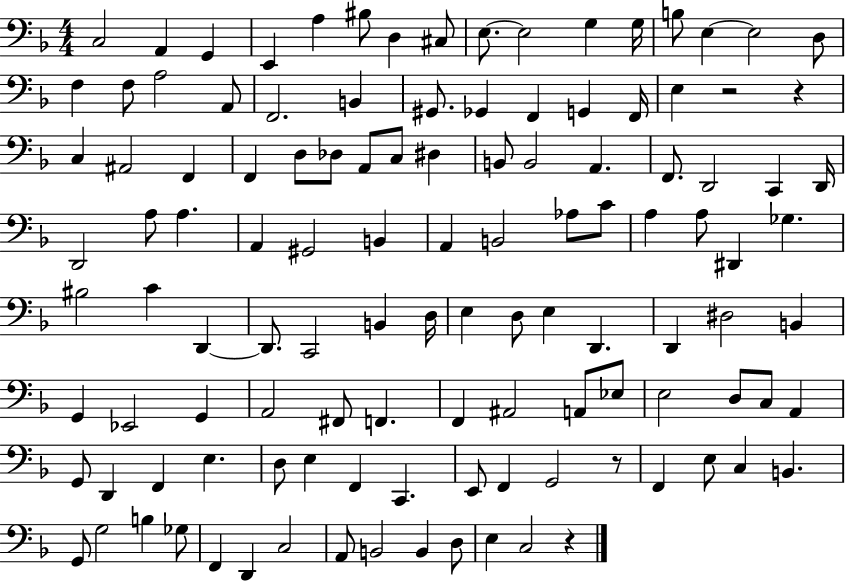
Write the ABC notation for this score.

X:1
T:
M:4/4
L:1/8
K:F clef=bass
C,4 A,,2 G,,2 | E,,2 A,2 ^B, D,2 ^C, | E,3/2- E,4 G,2 G,/2 | =B, E,2- E,4 D, |
F,2 F, A,4 A,, | F,,6 =B,,2 | ^G,,3/2 _G,,2 F,,2 =G,,2 F,,/2 | E,2 z4 z2 |
C,2 ^A,,4 F,,2 | F,,2 D, _D, A,, C, ^D,2 | =B,, =B,,4 A,,3 | F,,3/2 D,,4 C,,2 D,,/2 |
D,,4 A, A,3 | A,,2 ^G,,4 =B,,2 | A,,2 =B,,4 _A, C | A,2 A, ^D,,2 _G,3 |
^B,4 C2 D,,2- | D,,3/2 C,,4 =B,,2 D,/2 | E,2 D, E,2 D,,3 | D,,2 ^D,4 =B,,2 |
G,,2 _E,,4 G,,2 | A,,4 ^F,, =F,,3 | F,,2 ^A,,4 =A,, _E, | E,4 D, C, A,,2 |
G,, D,,2 F,,2 E,3 | D, E,2 F,,2 C,,3 | E,, F,,2 G,,4 z | F,,2 E, C,2 =B,,3 |
G,, G,4 =B,2 _G, | F,,2 D,,2 C,4 | A,, =B,,4 =B,,2 D, | E,2 C,4 z2 |]